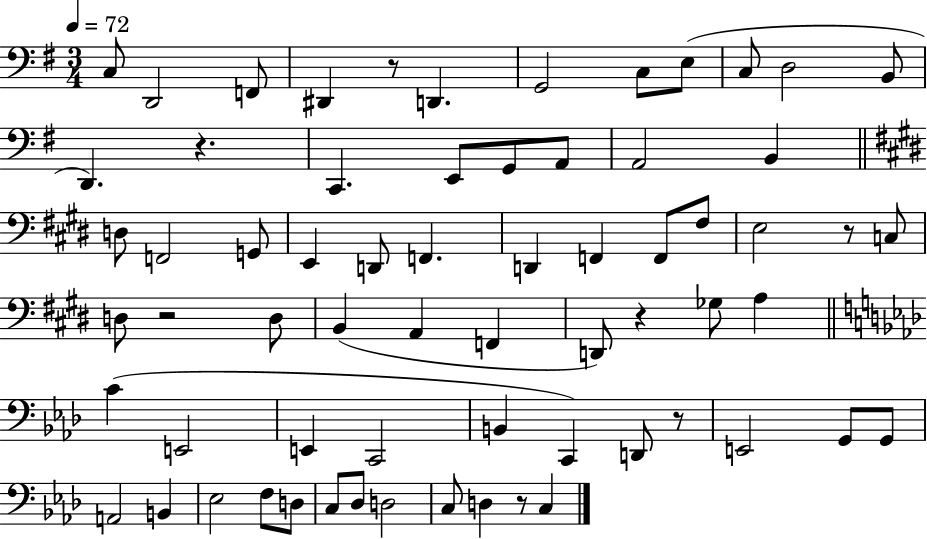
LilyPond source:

{
  \clef bass
  \numericTimeSignature
  \time 3/4
  \key g \major
  \tempo 4 = 72
  c8 d,2 f,8 | dis,4 r8 d,4. | g,2 c8 e8( | c8 d2 b,8 | \break d,4.) r4. | c,4. e,8 g,8 a,8 | a,2 b,4 | \bar "||" \break \key e \major d8 f,2 g,8 | e,4 d,8 f,4. | d,4 f,4 f,8 fis8 | e2 r8 c8 | \break d8 r2 d8 | b,4( a,4 f,4 | d,8) r4 ges8 a4 | \bar "||" \break \key aes \major c'4( e,2 | e,4 c,2 | b,4 c,4) d,8 r8 | e,2 g,8 g,8 | \break a,2 b,4 | ees2 f8 d8 | c8 des8 d2 | c8 d4 r8 c4 | \break \bar "|."
}